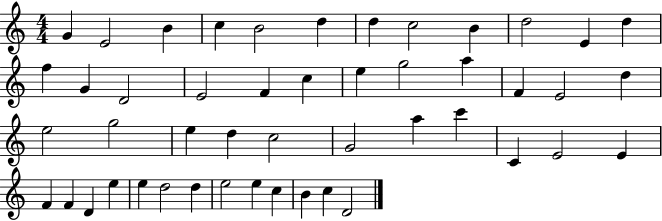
{
  \clef treble
  \numericTimeSignature
  \time 4/4
  \key c \major
  g'4 e'2 b'4 | c''4 b'2 d''4 | d''4 c''2 b'4 | d''2 e'4 d''4 | \break f''4 g'4 d'2 | e'2 f'4 c''4 | e''4 g''2 a''4 | f'4 e'2 d''4 | \break e''2 g''2 | e''4 d''4 c''2 | g'2 a''4 c'''4 | c'4 e'2 e'4 | \break f'4 f'4 d'4 e''4 | e''4 d''2 d''4 | e''2 e''4 c''4 | b'4 c''4 d'2 | \break \bar "|."
}